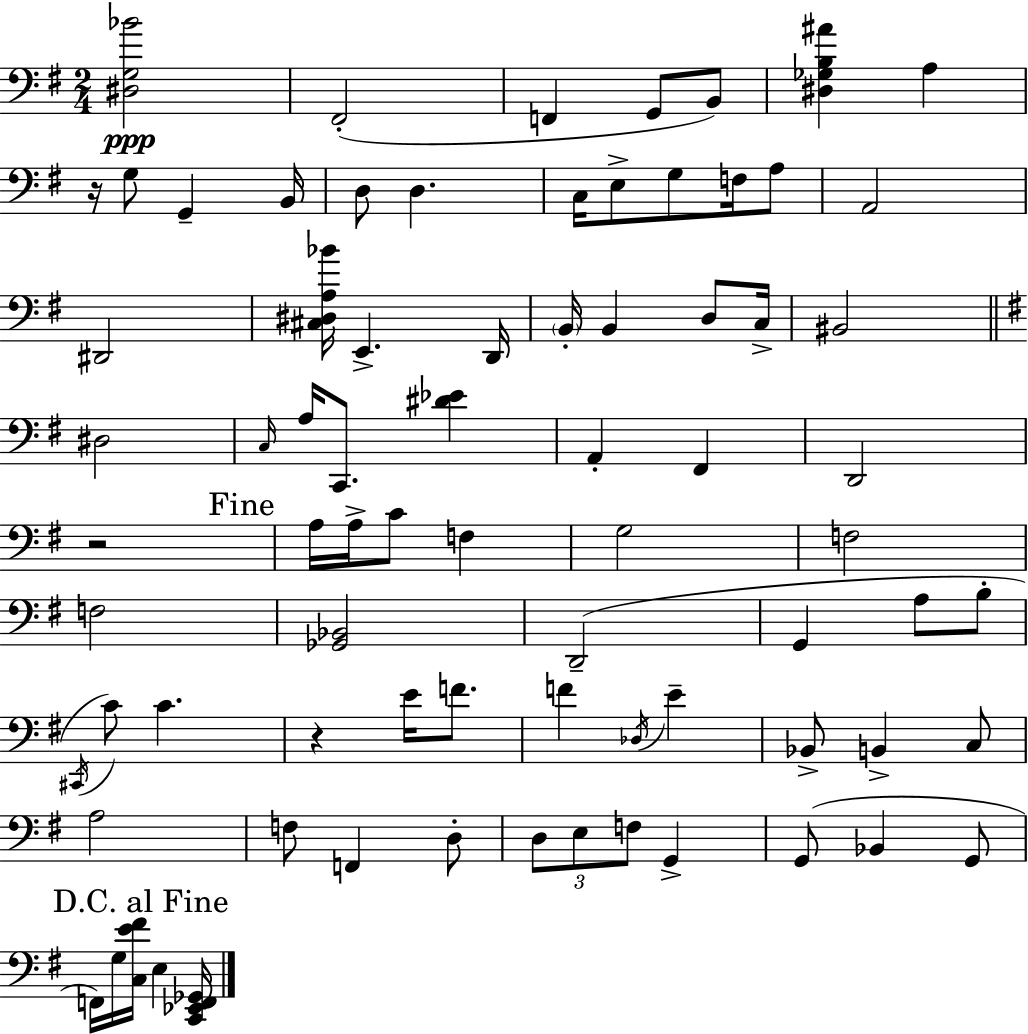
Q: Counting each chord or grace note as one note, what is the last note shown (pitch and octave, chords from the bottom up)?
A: [C2,Eb2,F2,Gb2]